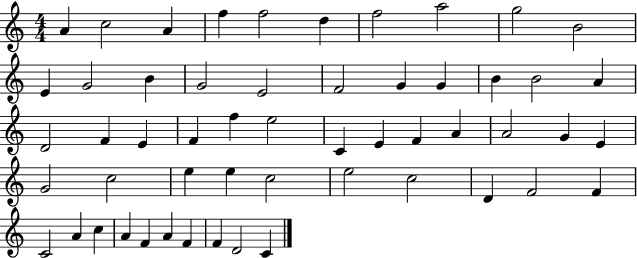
A4/q C5/h A4/q F5/q F5/h D5/q F5/h A5/h G5/h B4/h E4/q G4/h B4/q G4/h E4/h F4/h G4/q G4/q B4/q B4/h A4/q D4/h F4/q E4/q F4/q F5/q E5/h C4/q E4/q F4/q A4/q A4/h G4/q E4/q G4/h C5/h E5/q E5/q C5/h E5/h C5/h D4/q F4/h F4/q C4/h A4/q C5/q A4/q F4/q A4/q F4/q F4/q D4/h C4/q